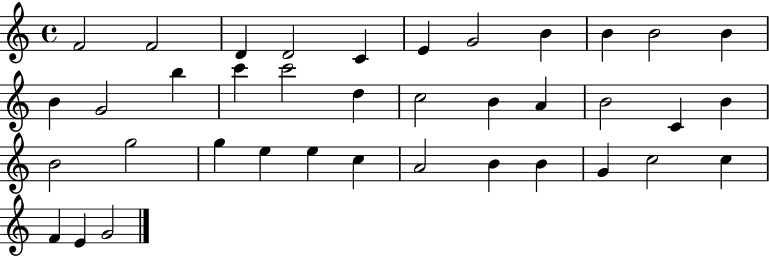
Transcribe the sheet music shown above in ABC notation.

X:1
T:
M:C
L:1/8
K:C
F4 F4 | D2 D4 C2 | E2 G4 B2 | B2 B4 B2 |
B2 G4 b2 | c'2 c'4 d2 | c4 B2 A2 | B4 C2 B2 |
B4 g4 | g2 e2 e2 c2 | A4 B2 B2 | G2 c4 c2 |
F2 E2 G4 |]